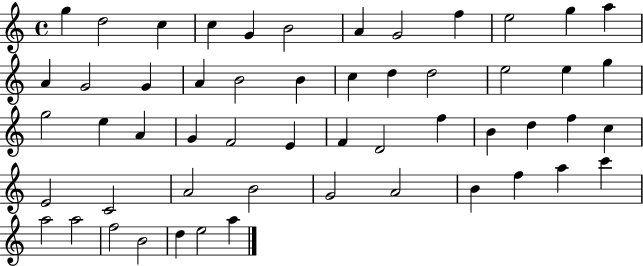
X:1
T:
M:C
L:1/8
K:C
g2 d4 c2 | c2 G2 B4 | A2 G4 f2 | e4 g2 a2 |
A2 G4 G2 | A2 B4 B2 | c2 d2 d4 | e4 e2 g2 |
g4 e2 A2 | G2 F4 E2 | F2 D4 f2 | B2 d2 f2 c2 |
E4 C4 | A4 B4 | G4 A4 | B2 f2 a2 c'2 |
a4 a4 | f4 B4 | d2 e4 a2 |]